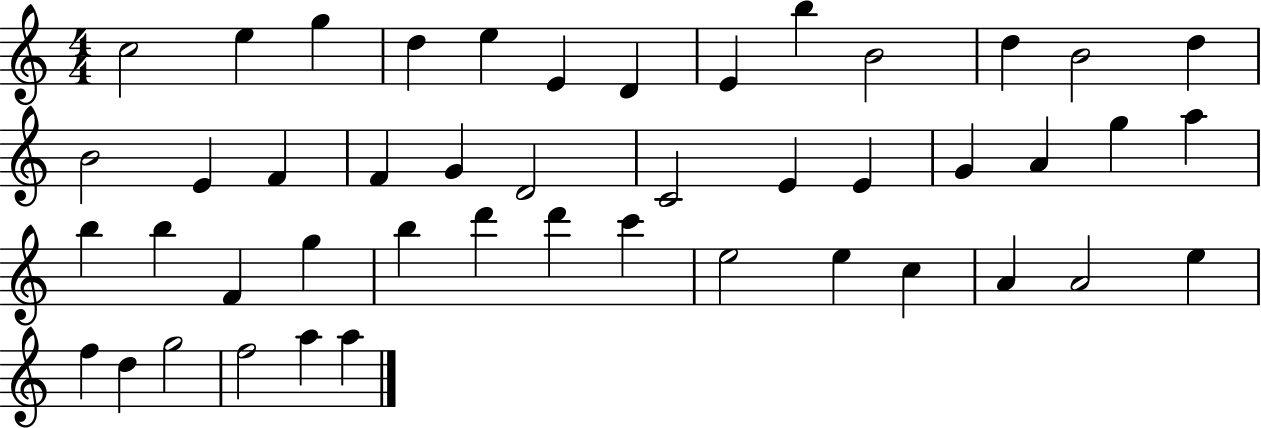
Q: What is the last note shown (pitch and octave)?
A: A5